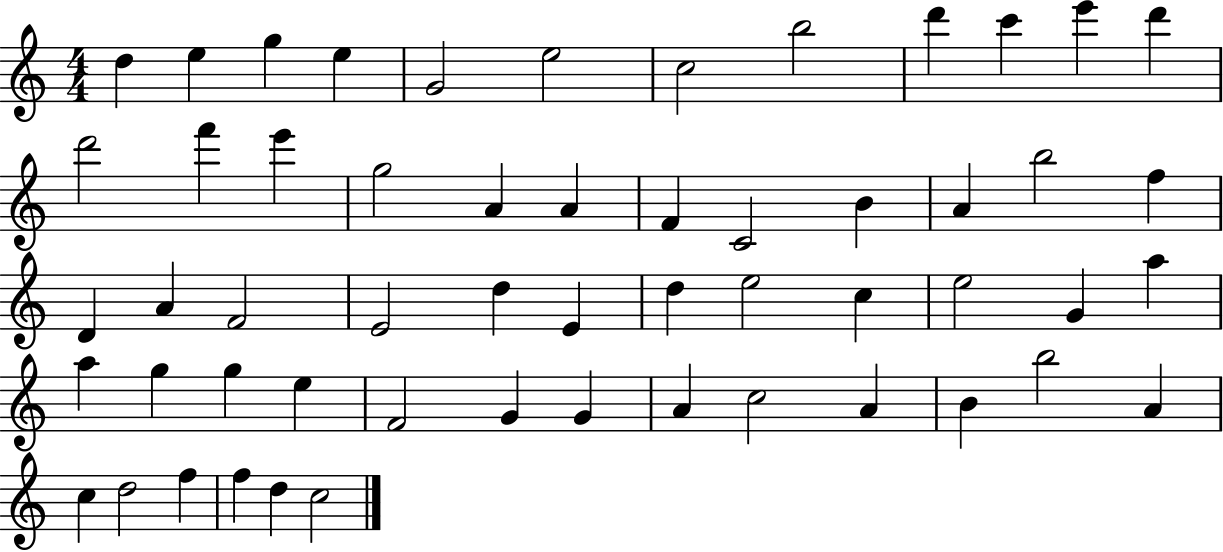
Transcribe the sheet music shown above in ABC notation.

X:1
T:
M:4/4
L:1/8
K:C
d2 e2 g2 e2 | G4 e4 | c4 b4 | d'2 c'2 e'2 d'2 |
d'4 f'2 e'2 | g4 A2 A2 | F2 C4 B2 | A2 b4 f2 |
D2 A2 F4 | E4 d2 E2 | d2 e4 c2 | e4 G2 a2 |
a2 g2 g2 e2 | F4 G2 G2 | A2 c4 A2 | B2 b4 A2 |
c2 d4 f2 | f2 d2 c4 |]